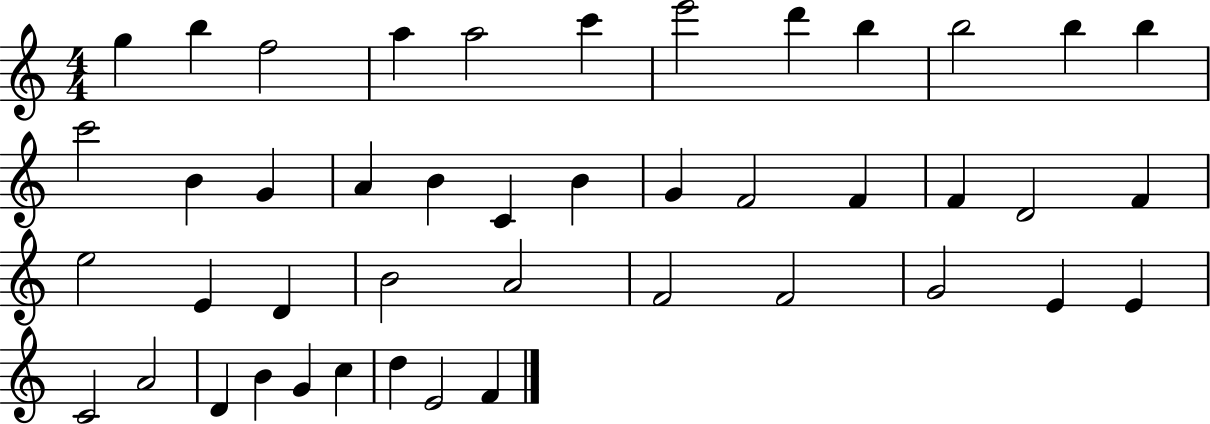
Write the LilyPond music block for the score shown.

{
  \clef treble
  \numericTimeSignature
  \time 4/4
  \key c \major
  g''4 b''4 f''2 | a''4 a''2 c'''4 | e'''2 d'''4 b''4 | b''2 b''4 b''4 | \break c'''2 b'4 g'4 | a'4 b'4 c'4 b'4 | g'4 f'2 f'4 | f'4 d'2 f'4 | \break e''2 e'4 d'4 | b'2 a'2 | f'2 f'2 | g'2 e'4 e'4 | \break c'2 a'2 | d'4 b'4 g'4 c''4 | d''4 e'2 f'4 | \bar "|."
}